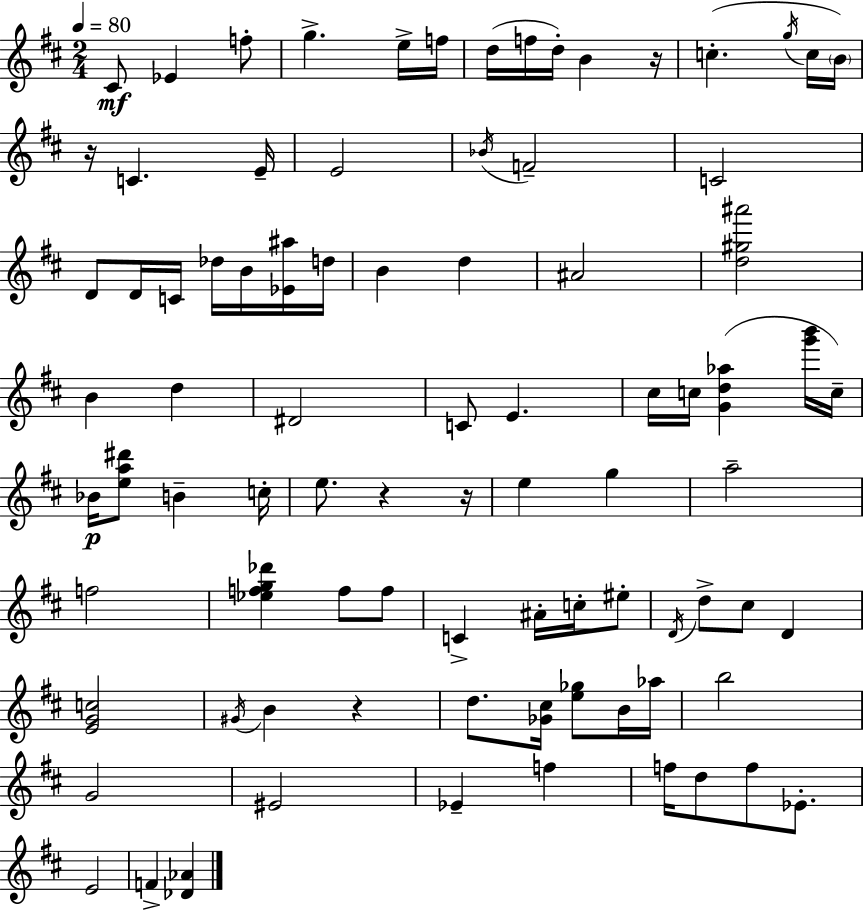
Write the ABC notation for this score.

X:1
T:
M:2/4
L:1/8
Q:1/4=80
K:D
!mf!C _E2 .=f | !accent!g3 !accent!e/2 =f/2 | (d/2 =f/2 .d/2) B2 z/2 | (.=c3 {/g/2} =c/2 B/2) |
z/2 =C3 !tenuto!E/2 | E4 | {/_B/2} !tenuto!=F4 | =C4 |
D D/2 =C/2 _d/2 B/2 [_E^a]/2 =d/2 | B2 d2 | ^A4 | [d^g^a']4 |
B2 d2 | ^D4 | =C E3 | c/2 =c/2 ([Gd_a]2 [g'b']/2 !tenuto!=c/2) |
!p!_B/2 [ea^d'] !tenuto!=B2 .=c/2 | e3/2 z2 z/2 | e2 g2 | !tenuto!a4 |
=f4 | [_e=fg_d']2 =f =f | !accent!=C2 .^A/2 .=c/2 .^e | {/D/2} !accent!d c D2 |
[EG=c]4 | {/^G/2} B2 z2 | d3/2 [_Gc]/2 [e_g] B/2 _a/2 | b4 |
G4 | ^E4 | !tenuto!_E2 =f2 | =f/2 d =f ._E3/2 |
E4 | !accent!=F2 [_D_A]2 |]